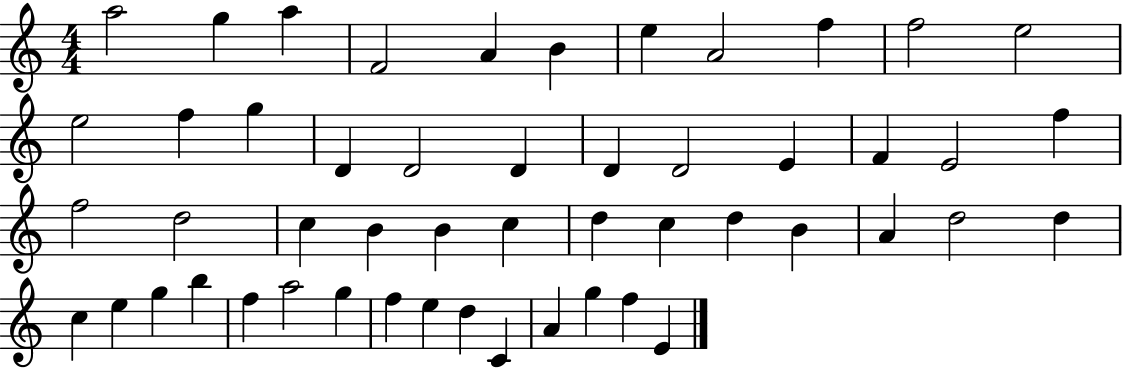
A5/h G5/q A5/q F4/h A4/q B4/q E5/q A4/h F5/q F5/h E5/h E5/h F5/q G5/q D4/q D4/h D4/q D4/q D4/h E4/q F4/q E4/h F5/q F5/h D5/h C5/q B4/q B4/q C5/q D5/q C5/q D5/q B4/q A4/q D5/h D5/q C5/q E5/q G5/q B5/q F5/q A5/h G5/q F5/q E5/q D5/q C4/q A4/q G5/q F5/q E4/q